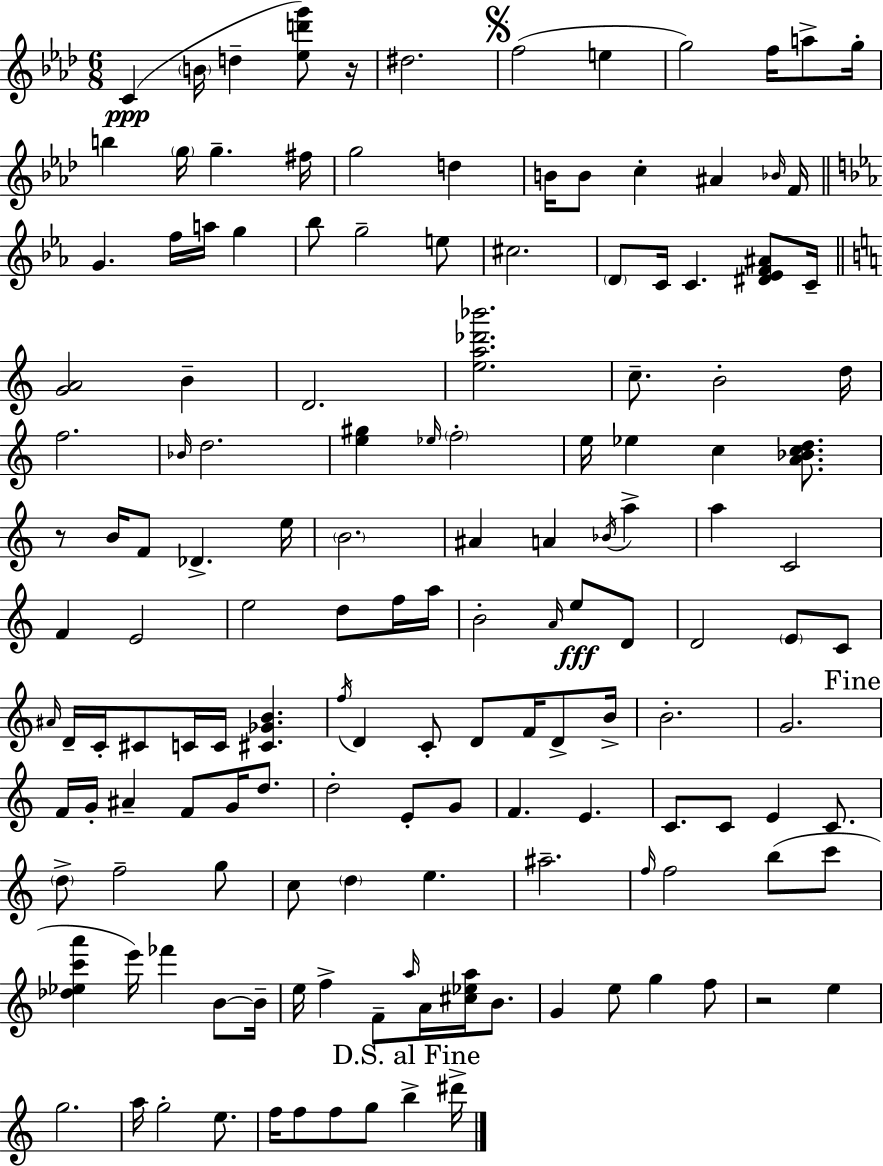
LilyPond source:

{
  \clef treble
  \numericTimeSignature
  \time 6/8
  \key f \minor
  c'4(\ppp \parenthesize b'16 d''4-- <ees'' d''' g'''>8) r16 | dis''2. | \mark \markup { \musicglyph "scripts.segno" } f''2( e''4 | g''2) f''16 a''8-> g''16-. | \break b''4 \parenthesize g''16 g''4.-- fis''16 | g''2 d''4 | b'16 b'8 c''4-. ais'4 \grace { bes'16 } f'16 | \bar "||" \break \key c \minor g'4. f''16 a''16 g''4 | bes''8 g''2-- e''8 | cis''2. | \parenthesize d'8 c'16 c'4. <dis' ees' f' ais'>8 c'16-- | \break \bar "||" \break \key c \major <g' a'>2 b'4-- | d'2. | <e'' a'' des''' bes'''>2. | c''8.-- b'2-. d''16 | \break f''2. | \grace { bes'16 } d''2. | <e'' gis''>4 \grace { ees''16 } \parenthesize f''2-. | e''16 ees''4 c''4 <a' bes' c'' d''>8. | \break r8 b'16 f'8 des'4.-> e''16 | \parenthesize b'2. | ais'4 a'4 \acciaccatura { bes'16 } a''4-> | a''4 c'2 | \break f'4 e'2 | e''2 d''8 f''16 a''16 | b'2-. \grace { a'16 } e''8\fff d'8 | d'2 \parenthesize e'8 c'8 | \break \grace { ais'16 } d'16-- c'16-. cis'8 c'16 c'16 <cis' ges' b'>4. | \acciaccatura { f''16 } d'4 c'8-. d'8 f'16 d'8-> b'16-> | b'2.-. | g'2. | \break \once \override Score.RehearsalMark.break-visibility = #begin-of-line-invisible \once \override Score.RehearsalMark.self-alignment-X = #RIGHT \mark "Fine" f'16 g'16-. ais'4-- f'8 g'16 d''8. | d''2-. e'8-. g'8 | f'4. e'4. | c'8. c'8 e'4 c'8. | \break \parenthesize d''8-> f''2-- g''8 | c''8 \parenthesize d''4 e''4. | ais''2.-- | \grace { f''16 } f''2 b''8( c'''8 | \break <des'' ees'' c''' a'''>4 e'''16) fes'''4 b'8~ b'16-- | e''16 f''4-> f'8-- \grace { a''16 } a'16 <cis'' ees'' a''>16 b'8. | g'4 e''8 g''4 f''8 | r2 e''4 | \break g''2. | a''16 g''2-. e''8. | f''16 f''8 f''8 g''8 b''4-> dis'''16-> | \once \override Score.RehearsalMark.break-visibility = #begin-of-line-invisible \once \override Score.RehearsalMark.self-alignment-X = #RIGHT \mark "D.S. al Fine" \bar "|."
}